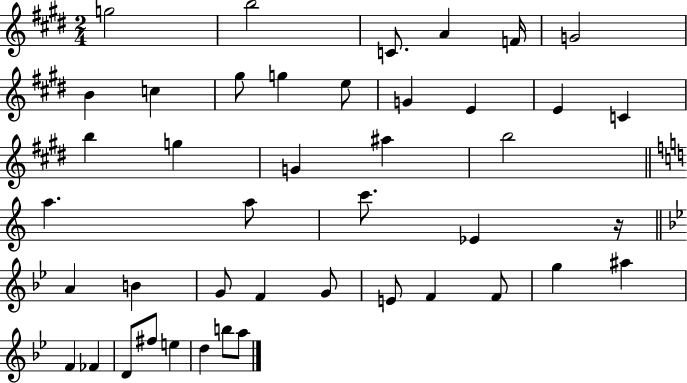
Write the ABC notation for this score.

X:1
T:
M:2/4
L:1/8
K:E
=g4 | b4 | =C3/2 A2 =F/2 | =G4 |
B2 =c2 | g =g2 e | =G2 E2 | E2 =C2 |
b2 =g2 | =G2 ^a2 | b4 ||
K:Am
a3 a | c'3/2 _E2 z/2 ||
K:Gm
A2 =B2 | G F2 G | =E F2 F | g2 ^a2 |
F2 _F2 | D ^f =e2 | d2 =b a |]